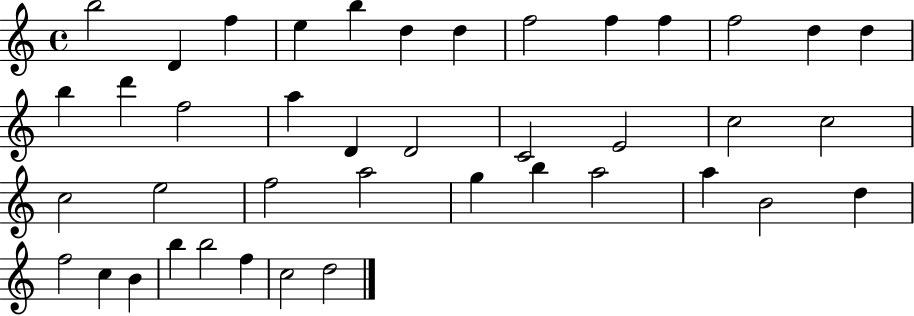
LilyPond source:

{
  \clef treble
  \time 4/4
  \defaultTimeSignature
  \key c \major
  b''2 d'4 f''4 | e''4 b''4 d''4 d''4 | f''2 f''4 f''4 | f''2 d''4 d''4 | \break b''4 d'''4 f''2 | a''4 d'4 d'2 | c'2 e'2 | c''2 c''2 | \break c''2 e''2 | f''2 a''2 | g''4 b''4 a''2 | a''4 b'2 d''4 | \break f''2 c''4 b'4 | b''4 b''2 f''4 | c''2 d''2 | \bar "|."
}